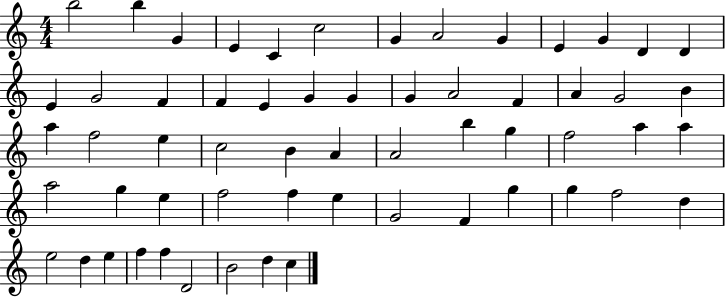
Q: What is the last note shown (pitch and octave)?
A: C5